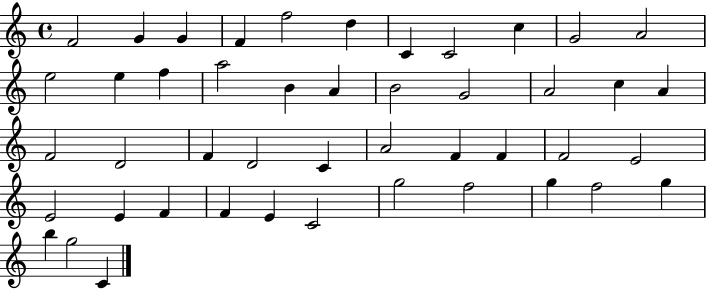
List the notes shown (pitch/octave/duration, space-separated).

F4/h G4/q G4/q F4/q F5/h D5/q C4/q C4/h C5/q G4/h A4/h E5/h E5/q F5/q A5/h B4/q A4/q B4/h G4/h A4/h C5/q A4/q F4/h D4/h F4/q D4/h C4/q A4/h F4/q F4/q F4/h E4/h E4/h E4/q F4/q F4/q E4/q C4/h G5/h F5/h G5/q F5/h G5/q B5/q G5/h C4/q